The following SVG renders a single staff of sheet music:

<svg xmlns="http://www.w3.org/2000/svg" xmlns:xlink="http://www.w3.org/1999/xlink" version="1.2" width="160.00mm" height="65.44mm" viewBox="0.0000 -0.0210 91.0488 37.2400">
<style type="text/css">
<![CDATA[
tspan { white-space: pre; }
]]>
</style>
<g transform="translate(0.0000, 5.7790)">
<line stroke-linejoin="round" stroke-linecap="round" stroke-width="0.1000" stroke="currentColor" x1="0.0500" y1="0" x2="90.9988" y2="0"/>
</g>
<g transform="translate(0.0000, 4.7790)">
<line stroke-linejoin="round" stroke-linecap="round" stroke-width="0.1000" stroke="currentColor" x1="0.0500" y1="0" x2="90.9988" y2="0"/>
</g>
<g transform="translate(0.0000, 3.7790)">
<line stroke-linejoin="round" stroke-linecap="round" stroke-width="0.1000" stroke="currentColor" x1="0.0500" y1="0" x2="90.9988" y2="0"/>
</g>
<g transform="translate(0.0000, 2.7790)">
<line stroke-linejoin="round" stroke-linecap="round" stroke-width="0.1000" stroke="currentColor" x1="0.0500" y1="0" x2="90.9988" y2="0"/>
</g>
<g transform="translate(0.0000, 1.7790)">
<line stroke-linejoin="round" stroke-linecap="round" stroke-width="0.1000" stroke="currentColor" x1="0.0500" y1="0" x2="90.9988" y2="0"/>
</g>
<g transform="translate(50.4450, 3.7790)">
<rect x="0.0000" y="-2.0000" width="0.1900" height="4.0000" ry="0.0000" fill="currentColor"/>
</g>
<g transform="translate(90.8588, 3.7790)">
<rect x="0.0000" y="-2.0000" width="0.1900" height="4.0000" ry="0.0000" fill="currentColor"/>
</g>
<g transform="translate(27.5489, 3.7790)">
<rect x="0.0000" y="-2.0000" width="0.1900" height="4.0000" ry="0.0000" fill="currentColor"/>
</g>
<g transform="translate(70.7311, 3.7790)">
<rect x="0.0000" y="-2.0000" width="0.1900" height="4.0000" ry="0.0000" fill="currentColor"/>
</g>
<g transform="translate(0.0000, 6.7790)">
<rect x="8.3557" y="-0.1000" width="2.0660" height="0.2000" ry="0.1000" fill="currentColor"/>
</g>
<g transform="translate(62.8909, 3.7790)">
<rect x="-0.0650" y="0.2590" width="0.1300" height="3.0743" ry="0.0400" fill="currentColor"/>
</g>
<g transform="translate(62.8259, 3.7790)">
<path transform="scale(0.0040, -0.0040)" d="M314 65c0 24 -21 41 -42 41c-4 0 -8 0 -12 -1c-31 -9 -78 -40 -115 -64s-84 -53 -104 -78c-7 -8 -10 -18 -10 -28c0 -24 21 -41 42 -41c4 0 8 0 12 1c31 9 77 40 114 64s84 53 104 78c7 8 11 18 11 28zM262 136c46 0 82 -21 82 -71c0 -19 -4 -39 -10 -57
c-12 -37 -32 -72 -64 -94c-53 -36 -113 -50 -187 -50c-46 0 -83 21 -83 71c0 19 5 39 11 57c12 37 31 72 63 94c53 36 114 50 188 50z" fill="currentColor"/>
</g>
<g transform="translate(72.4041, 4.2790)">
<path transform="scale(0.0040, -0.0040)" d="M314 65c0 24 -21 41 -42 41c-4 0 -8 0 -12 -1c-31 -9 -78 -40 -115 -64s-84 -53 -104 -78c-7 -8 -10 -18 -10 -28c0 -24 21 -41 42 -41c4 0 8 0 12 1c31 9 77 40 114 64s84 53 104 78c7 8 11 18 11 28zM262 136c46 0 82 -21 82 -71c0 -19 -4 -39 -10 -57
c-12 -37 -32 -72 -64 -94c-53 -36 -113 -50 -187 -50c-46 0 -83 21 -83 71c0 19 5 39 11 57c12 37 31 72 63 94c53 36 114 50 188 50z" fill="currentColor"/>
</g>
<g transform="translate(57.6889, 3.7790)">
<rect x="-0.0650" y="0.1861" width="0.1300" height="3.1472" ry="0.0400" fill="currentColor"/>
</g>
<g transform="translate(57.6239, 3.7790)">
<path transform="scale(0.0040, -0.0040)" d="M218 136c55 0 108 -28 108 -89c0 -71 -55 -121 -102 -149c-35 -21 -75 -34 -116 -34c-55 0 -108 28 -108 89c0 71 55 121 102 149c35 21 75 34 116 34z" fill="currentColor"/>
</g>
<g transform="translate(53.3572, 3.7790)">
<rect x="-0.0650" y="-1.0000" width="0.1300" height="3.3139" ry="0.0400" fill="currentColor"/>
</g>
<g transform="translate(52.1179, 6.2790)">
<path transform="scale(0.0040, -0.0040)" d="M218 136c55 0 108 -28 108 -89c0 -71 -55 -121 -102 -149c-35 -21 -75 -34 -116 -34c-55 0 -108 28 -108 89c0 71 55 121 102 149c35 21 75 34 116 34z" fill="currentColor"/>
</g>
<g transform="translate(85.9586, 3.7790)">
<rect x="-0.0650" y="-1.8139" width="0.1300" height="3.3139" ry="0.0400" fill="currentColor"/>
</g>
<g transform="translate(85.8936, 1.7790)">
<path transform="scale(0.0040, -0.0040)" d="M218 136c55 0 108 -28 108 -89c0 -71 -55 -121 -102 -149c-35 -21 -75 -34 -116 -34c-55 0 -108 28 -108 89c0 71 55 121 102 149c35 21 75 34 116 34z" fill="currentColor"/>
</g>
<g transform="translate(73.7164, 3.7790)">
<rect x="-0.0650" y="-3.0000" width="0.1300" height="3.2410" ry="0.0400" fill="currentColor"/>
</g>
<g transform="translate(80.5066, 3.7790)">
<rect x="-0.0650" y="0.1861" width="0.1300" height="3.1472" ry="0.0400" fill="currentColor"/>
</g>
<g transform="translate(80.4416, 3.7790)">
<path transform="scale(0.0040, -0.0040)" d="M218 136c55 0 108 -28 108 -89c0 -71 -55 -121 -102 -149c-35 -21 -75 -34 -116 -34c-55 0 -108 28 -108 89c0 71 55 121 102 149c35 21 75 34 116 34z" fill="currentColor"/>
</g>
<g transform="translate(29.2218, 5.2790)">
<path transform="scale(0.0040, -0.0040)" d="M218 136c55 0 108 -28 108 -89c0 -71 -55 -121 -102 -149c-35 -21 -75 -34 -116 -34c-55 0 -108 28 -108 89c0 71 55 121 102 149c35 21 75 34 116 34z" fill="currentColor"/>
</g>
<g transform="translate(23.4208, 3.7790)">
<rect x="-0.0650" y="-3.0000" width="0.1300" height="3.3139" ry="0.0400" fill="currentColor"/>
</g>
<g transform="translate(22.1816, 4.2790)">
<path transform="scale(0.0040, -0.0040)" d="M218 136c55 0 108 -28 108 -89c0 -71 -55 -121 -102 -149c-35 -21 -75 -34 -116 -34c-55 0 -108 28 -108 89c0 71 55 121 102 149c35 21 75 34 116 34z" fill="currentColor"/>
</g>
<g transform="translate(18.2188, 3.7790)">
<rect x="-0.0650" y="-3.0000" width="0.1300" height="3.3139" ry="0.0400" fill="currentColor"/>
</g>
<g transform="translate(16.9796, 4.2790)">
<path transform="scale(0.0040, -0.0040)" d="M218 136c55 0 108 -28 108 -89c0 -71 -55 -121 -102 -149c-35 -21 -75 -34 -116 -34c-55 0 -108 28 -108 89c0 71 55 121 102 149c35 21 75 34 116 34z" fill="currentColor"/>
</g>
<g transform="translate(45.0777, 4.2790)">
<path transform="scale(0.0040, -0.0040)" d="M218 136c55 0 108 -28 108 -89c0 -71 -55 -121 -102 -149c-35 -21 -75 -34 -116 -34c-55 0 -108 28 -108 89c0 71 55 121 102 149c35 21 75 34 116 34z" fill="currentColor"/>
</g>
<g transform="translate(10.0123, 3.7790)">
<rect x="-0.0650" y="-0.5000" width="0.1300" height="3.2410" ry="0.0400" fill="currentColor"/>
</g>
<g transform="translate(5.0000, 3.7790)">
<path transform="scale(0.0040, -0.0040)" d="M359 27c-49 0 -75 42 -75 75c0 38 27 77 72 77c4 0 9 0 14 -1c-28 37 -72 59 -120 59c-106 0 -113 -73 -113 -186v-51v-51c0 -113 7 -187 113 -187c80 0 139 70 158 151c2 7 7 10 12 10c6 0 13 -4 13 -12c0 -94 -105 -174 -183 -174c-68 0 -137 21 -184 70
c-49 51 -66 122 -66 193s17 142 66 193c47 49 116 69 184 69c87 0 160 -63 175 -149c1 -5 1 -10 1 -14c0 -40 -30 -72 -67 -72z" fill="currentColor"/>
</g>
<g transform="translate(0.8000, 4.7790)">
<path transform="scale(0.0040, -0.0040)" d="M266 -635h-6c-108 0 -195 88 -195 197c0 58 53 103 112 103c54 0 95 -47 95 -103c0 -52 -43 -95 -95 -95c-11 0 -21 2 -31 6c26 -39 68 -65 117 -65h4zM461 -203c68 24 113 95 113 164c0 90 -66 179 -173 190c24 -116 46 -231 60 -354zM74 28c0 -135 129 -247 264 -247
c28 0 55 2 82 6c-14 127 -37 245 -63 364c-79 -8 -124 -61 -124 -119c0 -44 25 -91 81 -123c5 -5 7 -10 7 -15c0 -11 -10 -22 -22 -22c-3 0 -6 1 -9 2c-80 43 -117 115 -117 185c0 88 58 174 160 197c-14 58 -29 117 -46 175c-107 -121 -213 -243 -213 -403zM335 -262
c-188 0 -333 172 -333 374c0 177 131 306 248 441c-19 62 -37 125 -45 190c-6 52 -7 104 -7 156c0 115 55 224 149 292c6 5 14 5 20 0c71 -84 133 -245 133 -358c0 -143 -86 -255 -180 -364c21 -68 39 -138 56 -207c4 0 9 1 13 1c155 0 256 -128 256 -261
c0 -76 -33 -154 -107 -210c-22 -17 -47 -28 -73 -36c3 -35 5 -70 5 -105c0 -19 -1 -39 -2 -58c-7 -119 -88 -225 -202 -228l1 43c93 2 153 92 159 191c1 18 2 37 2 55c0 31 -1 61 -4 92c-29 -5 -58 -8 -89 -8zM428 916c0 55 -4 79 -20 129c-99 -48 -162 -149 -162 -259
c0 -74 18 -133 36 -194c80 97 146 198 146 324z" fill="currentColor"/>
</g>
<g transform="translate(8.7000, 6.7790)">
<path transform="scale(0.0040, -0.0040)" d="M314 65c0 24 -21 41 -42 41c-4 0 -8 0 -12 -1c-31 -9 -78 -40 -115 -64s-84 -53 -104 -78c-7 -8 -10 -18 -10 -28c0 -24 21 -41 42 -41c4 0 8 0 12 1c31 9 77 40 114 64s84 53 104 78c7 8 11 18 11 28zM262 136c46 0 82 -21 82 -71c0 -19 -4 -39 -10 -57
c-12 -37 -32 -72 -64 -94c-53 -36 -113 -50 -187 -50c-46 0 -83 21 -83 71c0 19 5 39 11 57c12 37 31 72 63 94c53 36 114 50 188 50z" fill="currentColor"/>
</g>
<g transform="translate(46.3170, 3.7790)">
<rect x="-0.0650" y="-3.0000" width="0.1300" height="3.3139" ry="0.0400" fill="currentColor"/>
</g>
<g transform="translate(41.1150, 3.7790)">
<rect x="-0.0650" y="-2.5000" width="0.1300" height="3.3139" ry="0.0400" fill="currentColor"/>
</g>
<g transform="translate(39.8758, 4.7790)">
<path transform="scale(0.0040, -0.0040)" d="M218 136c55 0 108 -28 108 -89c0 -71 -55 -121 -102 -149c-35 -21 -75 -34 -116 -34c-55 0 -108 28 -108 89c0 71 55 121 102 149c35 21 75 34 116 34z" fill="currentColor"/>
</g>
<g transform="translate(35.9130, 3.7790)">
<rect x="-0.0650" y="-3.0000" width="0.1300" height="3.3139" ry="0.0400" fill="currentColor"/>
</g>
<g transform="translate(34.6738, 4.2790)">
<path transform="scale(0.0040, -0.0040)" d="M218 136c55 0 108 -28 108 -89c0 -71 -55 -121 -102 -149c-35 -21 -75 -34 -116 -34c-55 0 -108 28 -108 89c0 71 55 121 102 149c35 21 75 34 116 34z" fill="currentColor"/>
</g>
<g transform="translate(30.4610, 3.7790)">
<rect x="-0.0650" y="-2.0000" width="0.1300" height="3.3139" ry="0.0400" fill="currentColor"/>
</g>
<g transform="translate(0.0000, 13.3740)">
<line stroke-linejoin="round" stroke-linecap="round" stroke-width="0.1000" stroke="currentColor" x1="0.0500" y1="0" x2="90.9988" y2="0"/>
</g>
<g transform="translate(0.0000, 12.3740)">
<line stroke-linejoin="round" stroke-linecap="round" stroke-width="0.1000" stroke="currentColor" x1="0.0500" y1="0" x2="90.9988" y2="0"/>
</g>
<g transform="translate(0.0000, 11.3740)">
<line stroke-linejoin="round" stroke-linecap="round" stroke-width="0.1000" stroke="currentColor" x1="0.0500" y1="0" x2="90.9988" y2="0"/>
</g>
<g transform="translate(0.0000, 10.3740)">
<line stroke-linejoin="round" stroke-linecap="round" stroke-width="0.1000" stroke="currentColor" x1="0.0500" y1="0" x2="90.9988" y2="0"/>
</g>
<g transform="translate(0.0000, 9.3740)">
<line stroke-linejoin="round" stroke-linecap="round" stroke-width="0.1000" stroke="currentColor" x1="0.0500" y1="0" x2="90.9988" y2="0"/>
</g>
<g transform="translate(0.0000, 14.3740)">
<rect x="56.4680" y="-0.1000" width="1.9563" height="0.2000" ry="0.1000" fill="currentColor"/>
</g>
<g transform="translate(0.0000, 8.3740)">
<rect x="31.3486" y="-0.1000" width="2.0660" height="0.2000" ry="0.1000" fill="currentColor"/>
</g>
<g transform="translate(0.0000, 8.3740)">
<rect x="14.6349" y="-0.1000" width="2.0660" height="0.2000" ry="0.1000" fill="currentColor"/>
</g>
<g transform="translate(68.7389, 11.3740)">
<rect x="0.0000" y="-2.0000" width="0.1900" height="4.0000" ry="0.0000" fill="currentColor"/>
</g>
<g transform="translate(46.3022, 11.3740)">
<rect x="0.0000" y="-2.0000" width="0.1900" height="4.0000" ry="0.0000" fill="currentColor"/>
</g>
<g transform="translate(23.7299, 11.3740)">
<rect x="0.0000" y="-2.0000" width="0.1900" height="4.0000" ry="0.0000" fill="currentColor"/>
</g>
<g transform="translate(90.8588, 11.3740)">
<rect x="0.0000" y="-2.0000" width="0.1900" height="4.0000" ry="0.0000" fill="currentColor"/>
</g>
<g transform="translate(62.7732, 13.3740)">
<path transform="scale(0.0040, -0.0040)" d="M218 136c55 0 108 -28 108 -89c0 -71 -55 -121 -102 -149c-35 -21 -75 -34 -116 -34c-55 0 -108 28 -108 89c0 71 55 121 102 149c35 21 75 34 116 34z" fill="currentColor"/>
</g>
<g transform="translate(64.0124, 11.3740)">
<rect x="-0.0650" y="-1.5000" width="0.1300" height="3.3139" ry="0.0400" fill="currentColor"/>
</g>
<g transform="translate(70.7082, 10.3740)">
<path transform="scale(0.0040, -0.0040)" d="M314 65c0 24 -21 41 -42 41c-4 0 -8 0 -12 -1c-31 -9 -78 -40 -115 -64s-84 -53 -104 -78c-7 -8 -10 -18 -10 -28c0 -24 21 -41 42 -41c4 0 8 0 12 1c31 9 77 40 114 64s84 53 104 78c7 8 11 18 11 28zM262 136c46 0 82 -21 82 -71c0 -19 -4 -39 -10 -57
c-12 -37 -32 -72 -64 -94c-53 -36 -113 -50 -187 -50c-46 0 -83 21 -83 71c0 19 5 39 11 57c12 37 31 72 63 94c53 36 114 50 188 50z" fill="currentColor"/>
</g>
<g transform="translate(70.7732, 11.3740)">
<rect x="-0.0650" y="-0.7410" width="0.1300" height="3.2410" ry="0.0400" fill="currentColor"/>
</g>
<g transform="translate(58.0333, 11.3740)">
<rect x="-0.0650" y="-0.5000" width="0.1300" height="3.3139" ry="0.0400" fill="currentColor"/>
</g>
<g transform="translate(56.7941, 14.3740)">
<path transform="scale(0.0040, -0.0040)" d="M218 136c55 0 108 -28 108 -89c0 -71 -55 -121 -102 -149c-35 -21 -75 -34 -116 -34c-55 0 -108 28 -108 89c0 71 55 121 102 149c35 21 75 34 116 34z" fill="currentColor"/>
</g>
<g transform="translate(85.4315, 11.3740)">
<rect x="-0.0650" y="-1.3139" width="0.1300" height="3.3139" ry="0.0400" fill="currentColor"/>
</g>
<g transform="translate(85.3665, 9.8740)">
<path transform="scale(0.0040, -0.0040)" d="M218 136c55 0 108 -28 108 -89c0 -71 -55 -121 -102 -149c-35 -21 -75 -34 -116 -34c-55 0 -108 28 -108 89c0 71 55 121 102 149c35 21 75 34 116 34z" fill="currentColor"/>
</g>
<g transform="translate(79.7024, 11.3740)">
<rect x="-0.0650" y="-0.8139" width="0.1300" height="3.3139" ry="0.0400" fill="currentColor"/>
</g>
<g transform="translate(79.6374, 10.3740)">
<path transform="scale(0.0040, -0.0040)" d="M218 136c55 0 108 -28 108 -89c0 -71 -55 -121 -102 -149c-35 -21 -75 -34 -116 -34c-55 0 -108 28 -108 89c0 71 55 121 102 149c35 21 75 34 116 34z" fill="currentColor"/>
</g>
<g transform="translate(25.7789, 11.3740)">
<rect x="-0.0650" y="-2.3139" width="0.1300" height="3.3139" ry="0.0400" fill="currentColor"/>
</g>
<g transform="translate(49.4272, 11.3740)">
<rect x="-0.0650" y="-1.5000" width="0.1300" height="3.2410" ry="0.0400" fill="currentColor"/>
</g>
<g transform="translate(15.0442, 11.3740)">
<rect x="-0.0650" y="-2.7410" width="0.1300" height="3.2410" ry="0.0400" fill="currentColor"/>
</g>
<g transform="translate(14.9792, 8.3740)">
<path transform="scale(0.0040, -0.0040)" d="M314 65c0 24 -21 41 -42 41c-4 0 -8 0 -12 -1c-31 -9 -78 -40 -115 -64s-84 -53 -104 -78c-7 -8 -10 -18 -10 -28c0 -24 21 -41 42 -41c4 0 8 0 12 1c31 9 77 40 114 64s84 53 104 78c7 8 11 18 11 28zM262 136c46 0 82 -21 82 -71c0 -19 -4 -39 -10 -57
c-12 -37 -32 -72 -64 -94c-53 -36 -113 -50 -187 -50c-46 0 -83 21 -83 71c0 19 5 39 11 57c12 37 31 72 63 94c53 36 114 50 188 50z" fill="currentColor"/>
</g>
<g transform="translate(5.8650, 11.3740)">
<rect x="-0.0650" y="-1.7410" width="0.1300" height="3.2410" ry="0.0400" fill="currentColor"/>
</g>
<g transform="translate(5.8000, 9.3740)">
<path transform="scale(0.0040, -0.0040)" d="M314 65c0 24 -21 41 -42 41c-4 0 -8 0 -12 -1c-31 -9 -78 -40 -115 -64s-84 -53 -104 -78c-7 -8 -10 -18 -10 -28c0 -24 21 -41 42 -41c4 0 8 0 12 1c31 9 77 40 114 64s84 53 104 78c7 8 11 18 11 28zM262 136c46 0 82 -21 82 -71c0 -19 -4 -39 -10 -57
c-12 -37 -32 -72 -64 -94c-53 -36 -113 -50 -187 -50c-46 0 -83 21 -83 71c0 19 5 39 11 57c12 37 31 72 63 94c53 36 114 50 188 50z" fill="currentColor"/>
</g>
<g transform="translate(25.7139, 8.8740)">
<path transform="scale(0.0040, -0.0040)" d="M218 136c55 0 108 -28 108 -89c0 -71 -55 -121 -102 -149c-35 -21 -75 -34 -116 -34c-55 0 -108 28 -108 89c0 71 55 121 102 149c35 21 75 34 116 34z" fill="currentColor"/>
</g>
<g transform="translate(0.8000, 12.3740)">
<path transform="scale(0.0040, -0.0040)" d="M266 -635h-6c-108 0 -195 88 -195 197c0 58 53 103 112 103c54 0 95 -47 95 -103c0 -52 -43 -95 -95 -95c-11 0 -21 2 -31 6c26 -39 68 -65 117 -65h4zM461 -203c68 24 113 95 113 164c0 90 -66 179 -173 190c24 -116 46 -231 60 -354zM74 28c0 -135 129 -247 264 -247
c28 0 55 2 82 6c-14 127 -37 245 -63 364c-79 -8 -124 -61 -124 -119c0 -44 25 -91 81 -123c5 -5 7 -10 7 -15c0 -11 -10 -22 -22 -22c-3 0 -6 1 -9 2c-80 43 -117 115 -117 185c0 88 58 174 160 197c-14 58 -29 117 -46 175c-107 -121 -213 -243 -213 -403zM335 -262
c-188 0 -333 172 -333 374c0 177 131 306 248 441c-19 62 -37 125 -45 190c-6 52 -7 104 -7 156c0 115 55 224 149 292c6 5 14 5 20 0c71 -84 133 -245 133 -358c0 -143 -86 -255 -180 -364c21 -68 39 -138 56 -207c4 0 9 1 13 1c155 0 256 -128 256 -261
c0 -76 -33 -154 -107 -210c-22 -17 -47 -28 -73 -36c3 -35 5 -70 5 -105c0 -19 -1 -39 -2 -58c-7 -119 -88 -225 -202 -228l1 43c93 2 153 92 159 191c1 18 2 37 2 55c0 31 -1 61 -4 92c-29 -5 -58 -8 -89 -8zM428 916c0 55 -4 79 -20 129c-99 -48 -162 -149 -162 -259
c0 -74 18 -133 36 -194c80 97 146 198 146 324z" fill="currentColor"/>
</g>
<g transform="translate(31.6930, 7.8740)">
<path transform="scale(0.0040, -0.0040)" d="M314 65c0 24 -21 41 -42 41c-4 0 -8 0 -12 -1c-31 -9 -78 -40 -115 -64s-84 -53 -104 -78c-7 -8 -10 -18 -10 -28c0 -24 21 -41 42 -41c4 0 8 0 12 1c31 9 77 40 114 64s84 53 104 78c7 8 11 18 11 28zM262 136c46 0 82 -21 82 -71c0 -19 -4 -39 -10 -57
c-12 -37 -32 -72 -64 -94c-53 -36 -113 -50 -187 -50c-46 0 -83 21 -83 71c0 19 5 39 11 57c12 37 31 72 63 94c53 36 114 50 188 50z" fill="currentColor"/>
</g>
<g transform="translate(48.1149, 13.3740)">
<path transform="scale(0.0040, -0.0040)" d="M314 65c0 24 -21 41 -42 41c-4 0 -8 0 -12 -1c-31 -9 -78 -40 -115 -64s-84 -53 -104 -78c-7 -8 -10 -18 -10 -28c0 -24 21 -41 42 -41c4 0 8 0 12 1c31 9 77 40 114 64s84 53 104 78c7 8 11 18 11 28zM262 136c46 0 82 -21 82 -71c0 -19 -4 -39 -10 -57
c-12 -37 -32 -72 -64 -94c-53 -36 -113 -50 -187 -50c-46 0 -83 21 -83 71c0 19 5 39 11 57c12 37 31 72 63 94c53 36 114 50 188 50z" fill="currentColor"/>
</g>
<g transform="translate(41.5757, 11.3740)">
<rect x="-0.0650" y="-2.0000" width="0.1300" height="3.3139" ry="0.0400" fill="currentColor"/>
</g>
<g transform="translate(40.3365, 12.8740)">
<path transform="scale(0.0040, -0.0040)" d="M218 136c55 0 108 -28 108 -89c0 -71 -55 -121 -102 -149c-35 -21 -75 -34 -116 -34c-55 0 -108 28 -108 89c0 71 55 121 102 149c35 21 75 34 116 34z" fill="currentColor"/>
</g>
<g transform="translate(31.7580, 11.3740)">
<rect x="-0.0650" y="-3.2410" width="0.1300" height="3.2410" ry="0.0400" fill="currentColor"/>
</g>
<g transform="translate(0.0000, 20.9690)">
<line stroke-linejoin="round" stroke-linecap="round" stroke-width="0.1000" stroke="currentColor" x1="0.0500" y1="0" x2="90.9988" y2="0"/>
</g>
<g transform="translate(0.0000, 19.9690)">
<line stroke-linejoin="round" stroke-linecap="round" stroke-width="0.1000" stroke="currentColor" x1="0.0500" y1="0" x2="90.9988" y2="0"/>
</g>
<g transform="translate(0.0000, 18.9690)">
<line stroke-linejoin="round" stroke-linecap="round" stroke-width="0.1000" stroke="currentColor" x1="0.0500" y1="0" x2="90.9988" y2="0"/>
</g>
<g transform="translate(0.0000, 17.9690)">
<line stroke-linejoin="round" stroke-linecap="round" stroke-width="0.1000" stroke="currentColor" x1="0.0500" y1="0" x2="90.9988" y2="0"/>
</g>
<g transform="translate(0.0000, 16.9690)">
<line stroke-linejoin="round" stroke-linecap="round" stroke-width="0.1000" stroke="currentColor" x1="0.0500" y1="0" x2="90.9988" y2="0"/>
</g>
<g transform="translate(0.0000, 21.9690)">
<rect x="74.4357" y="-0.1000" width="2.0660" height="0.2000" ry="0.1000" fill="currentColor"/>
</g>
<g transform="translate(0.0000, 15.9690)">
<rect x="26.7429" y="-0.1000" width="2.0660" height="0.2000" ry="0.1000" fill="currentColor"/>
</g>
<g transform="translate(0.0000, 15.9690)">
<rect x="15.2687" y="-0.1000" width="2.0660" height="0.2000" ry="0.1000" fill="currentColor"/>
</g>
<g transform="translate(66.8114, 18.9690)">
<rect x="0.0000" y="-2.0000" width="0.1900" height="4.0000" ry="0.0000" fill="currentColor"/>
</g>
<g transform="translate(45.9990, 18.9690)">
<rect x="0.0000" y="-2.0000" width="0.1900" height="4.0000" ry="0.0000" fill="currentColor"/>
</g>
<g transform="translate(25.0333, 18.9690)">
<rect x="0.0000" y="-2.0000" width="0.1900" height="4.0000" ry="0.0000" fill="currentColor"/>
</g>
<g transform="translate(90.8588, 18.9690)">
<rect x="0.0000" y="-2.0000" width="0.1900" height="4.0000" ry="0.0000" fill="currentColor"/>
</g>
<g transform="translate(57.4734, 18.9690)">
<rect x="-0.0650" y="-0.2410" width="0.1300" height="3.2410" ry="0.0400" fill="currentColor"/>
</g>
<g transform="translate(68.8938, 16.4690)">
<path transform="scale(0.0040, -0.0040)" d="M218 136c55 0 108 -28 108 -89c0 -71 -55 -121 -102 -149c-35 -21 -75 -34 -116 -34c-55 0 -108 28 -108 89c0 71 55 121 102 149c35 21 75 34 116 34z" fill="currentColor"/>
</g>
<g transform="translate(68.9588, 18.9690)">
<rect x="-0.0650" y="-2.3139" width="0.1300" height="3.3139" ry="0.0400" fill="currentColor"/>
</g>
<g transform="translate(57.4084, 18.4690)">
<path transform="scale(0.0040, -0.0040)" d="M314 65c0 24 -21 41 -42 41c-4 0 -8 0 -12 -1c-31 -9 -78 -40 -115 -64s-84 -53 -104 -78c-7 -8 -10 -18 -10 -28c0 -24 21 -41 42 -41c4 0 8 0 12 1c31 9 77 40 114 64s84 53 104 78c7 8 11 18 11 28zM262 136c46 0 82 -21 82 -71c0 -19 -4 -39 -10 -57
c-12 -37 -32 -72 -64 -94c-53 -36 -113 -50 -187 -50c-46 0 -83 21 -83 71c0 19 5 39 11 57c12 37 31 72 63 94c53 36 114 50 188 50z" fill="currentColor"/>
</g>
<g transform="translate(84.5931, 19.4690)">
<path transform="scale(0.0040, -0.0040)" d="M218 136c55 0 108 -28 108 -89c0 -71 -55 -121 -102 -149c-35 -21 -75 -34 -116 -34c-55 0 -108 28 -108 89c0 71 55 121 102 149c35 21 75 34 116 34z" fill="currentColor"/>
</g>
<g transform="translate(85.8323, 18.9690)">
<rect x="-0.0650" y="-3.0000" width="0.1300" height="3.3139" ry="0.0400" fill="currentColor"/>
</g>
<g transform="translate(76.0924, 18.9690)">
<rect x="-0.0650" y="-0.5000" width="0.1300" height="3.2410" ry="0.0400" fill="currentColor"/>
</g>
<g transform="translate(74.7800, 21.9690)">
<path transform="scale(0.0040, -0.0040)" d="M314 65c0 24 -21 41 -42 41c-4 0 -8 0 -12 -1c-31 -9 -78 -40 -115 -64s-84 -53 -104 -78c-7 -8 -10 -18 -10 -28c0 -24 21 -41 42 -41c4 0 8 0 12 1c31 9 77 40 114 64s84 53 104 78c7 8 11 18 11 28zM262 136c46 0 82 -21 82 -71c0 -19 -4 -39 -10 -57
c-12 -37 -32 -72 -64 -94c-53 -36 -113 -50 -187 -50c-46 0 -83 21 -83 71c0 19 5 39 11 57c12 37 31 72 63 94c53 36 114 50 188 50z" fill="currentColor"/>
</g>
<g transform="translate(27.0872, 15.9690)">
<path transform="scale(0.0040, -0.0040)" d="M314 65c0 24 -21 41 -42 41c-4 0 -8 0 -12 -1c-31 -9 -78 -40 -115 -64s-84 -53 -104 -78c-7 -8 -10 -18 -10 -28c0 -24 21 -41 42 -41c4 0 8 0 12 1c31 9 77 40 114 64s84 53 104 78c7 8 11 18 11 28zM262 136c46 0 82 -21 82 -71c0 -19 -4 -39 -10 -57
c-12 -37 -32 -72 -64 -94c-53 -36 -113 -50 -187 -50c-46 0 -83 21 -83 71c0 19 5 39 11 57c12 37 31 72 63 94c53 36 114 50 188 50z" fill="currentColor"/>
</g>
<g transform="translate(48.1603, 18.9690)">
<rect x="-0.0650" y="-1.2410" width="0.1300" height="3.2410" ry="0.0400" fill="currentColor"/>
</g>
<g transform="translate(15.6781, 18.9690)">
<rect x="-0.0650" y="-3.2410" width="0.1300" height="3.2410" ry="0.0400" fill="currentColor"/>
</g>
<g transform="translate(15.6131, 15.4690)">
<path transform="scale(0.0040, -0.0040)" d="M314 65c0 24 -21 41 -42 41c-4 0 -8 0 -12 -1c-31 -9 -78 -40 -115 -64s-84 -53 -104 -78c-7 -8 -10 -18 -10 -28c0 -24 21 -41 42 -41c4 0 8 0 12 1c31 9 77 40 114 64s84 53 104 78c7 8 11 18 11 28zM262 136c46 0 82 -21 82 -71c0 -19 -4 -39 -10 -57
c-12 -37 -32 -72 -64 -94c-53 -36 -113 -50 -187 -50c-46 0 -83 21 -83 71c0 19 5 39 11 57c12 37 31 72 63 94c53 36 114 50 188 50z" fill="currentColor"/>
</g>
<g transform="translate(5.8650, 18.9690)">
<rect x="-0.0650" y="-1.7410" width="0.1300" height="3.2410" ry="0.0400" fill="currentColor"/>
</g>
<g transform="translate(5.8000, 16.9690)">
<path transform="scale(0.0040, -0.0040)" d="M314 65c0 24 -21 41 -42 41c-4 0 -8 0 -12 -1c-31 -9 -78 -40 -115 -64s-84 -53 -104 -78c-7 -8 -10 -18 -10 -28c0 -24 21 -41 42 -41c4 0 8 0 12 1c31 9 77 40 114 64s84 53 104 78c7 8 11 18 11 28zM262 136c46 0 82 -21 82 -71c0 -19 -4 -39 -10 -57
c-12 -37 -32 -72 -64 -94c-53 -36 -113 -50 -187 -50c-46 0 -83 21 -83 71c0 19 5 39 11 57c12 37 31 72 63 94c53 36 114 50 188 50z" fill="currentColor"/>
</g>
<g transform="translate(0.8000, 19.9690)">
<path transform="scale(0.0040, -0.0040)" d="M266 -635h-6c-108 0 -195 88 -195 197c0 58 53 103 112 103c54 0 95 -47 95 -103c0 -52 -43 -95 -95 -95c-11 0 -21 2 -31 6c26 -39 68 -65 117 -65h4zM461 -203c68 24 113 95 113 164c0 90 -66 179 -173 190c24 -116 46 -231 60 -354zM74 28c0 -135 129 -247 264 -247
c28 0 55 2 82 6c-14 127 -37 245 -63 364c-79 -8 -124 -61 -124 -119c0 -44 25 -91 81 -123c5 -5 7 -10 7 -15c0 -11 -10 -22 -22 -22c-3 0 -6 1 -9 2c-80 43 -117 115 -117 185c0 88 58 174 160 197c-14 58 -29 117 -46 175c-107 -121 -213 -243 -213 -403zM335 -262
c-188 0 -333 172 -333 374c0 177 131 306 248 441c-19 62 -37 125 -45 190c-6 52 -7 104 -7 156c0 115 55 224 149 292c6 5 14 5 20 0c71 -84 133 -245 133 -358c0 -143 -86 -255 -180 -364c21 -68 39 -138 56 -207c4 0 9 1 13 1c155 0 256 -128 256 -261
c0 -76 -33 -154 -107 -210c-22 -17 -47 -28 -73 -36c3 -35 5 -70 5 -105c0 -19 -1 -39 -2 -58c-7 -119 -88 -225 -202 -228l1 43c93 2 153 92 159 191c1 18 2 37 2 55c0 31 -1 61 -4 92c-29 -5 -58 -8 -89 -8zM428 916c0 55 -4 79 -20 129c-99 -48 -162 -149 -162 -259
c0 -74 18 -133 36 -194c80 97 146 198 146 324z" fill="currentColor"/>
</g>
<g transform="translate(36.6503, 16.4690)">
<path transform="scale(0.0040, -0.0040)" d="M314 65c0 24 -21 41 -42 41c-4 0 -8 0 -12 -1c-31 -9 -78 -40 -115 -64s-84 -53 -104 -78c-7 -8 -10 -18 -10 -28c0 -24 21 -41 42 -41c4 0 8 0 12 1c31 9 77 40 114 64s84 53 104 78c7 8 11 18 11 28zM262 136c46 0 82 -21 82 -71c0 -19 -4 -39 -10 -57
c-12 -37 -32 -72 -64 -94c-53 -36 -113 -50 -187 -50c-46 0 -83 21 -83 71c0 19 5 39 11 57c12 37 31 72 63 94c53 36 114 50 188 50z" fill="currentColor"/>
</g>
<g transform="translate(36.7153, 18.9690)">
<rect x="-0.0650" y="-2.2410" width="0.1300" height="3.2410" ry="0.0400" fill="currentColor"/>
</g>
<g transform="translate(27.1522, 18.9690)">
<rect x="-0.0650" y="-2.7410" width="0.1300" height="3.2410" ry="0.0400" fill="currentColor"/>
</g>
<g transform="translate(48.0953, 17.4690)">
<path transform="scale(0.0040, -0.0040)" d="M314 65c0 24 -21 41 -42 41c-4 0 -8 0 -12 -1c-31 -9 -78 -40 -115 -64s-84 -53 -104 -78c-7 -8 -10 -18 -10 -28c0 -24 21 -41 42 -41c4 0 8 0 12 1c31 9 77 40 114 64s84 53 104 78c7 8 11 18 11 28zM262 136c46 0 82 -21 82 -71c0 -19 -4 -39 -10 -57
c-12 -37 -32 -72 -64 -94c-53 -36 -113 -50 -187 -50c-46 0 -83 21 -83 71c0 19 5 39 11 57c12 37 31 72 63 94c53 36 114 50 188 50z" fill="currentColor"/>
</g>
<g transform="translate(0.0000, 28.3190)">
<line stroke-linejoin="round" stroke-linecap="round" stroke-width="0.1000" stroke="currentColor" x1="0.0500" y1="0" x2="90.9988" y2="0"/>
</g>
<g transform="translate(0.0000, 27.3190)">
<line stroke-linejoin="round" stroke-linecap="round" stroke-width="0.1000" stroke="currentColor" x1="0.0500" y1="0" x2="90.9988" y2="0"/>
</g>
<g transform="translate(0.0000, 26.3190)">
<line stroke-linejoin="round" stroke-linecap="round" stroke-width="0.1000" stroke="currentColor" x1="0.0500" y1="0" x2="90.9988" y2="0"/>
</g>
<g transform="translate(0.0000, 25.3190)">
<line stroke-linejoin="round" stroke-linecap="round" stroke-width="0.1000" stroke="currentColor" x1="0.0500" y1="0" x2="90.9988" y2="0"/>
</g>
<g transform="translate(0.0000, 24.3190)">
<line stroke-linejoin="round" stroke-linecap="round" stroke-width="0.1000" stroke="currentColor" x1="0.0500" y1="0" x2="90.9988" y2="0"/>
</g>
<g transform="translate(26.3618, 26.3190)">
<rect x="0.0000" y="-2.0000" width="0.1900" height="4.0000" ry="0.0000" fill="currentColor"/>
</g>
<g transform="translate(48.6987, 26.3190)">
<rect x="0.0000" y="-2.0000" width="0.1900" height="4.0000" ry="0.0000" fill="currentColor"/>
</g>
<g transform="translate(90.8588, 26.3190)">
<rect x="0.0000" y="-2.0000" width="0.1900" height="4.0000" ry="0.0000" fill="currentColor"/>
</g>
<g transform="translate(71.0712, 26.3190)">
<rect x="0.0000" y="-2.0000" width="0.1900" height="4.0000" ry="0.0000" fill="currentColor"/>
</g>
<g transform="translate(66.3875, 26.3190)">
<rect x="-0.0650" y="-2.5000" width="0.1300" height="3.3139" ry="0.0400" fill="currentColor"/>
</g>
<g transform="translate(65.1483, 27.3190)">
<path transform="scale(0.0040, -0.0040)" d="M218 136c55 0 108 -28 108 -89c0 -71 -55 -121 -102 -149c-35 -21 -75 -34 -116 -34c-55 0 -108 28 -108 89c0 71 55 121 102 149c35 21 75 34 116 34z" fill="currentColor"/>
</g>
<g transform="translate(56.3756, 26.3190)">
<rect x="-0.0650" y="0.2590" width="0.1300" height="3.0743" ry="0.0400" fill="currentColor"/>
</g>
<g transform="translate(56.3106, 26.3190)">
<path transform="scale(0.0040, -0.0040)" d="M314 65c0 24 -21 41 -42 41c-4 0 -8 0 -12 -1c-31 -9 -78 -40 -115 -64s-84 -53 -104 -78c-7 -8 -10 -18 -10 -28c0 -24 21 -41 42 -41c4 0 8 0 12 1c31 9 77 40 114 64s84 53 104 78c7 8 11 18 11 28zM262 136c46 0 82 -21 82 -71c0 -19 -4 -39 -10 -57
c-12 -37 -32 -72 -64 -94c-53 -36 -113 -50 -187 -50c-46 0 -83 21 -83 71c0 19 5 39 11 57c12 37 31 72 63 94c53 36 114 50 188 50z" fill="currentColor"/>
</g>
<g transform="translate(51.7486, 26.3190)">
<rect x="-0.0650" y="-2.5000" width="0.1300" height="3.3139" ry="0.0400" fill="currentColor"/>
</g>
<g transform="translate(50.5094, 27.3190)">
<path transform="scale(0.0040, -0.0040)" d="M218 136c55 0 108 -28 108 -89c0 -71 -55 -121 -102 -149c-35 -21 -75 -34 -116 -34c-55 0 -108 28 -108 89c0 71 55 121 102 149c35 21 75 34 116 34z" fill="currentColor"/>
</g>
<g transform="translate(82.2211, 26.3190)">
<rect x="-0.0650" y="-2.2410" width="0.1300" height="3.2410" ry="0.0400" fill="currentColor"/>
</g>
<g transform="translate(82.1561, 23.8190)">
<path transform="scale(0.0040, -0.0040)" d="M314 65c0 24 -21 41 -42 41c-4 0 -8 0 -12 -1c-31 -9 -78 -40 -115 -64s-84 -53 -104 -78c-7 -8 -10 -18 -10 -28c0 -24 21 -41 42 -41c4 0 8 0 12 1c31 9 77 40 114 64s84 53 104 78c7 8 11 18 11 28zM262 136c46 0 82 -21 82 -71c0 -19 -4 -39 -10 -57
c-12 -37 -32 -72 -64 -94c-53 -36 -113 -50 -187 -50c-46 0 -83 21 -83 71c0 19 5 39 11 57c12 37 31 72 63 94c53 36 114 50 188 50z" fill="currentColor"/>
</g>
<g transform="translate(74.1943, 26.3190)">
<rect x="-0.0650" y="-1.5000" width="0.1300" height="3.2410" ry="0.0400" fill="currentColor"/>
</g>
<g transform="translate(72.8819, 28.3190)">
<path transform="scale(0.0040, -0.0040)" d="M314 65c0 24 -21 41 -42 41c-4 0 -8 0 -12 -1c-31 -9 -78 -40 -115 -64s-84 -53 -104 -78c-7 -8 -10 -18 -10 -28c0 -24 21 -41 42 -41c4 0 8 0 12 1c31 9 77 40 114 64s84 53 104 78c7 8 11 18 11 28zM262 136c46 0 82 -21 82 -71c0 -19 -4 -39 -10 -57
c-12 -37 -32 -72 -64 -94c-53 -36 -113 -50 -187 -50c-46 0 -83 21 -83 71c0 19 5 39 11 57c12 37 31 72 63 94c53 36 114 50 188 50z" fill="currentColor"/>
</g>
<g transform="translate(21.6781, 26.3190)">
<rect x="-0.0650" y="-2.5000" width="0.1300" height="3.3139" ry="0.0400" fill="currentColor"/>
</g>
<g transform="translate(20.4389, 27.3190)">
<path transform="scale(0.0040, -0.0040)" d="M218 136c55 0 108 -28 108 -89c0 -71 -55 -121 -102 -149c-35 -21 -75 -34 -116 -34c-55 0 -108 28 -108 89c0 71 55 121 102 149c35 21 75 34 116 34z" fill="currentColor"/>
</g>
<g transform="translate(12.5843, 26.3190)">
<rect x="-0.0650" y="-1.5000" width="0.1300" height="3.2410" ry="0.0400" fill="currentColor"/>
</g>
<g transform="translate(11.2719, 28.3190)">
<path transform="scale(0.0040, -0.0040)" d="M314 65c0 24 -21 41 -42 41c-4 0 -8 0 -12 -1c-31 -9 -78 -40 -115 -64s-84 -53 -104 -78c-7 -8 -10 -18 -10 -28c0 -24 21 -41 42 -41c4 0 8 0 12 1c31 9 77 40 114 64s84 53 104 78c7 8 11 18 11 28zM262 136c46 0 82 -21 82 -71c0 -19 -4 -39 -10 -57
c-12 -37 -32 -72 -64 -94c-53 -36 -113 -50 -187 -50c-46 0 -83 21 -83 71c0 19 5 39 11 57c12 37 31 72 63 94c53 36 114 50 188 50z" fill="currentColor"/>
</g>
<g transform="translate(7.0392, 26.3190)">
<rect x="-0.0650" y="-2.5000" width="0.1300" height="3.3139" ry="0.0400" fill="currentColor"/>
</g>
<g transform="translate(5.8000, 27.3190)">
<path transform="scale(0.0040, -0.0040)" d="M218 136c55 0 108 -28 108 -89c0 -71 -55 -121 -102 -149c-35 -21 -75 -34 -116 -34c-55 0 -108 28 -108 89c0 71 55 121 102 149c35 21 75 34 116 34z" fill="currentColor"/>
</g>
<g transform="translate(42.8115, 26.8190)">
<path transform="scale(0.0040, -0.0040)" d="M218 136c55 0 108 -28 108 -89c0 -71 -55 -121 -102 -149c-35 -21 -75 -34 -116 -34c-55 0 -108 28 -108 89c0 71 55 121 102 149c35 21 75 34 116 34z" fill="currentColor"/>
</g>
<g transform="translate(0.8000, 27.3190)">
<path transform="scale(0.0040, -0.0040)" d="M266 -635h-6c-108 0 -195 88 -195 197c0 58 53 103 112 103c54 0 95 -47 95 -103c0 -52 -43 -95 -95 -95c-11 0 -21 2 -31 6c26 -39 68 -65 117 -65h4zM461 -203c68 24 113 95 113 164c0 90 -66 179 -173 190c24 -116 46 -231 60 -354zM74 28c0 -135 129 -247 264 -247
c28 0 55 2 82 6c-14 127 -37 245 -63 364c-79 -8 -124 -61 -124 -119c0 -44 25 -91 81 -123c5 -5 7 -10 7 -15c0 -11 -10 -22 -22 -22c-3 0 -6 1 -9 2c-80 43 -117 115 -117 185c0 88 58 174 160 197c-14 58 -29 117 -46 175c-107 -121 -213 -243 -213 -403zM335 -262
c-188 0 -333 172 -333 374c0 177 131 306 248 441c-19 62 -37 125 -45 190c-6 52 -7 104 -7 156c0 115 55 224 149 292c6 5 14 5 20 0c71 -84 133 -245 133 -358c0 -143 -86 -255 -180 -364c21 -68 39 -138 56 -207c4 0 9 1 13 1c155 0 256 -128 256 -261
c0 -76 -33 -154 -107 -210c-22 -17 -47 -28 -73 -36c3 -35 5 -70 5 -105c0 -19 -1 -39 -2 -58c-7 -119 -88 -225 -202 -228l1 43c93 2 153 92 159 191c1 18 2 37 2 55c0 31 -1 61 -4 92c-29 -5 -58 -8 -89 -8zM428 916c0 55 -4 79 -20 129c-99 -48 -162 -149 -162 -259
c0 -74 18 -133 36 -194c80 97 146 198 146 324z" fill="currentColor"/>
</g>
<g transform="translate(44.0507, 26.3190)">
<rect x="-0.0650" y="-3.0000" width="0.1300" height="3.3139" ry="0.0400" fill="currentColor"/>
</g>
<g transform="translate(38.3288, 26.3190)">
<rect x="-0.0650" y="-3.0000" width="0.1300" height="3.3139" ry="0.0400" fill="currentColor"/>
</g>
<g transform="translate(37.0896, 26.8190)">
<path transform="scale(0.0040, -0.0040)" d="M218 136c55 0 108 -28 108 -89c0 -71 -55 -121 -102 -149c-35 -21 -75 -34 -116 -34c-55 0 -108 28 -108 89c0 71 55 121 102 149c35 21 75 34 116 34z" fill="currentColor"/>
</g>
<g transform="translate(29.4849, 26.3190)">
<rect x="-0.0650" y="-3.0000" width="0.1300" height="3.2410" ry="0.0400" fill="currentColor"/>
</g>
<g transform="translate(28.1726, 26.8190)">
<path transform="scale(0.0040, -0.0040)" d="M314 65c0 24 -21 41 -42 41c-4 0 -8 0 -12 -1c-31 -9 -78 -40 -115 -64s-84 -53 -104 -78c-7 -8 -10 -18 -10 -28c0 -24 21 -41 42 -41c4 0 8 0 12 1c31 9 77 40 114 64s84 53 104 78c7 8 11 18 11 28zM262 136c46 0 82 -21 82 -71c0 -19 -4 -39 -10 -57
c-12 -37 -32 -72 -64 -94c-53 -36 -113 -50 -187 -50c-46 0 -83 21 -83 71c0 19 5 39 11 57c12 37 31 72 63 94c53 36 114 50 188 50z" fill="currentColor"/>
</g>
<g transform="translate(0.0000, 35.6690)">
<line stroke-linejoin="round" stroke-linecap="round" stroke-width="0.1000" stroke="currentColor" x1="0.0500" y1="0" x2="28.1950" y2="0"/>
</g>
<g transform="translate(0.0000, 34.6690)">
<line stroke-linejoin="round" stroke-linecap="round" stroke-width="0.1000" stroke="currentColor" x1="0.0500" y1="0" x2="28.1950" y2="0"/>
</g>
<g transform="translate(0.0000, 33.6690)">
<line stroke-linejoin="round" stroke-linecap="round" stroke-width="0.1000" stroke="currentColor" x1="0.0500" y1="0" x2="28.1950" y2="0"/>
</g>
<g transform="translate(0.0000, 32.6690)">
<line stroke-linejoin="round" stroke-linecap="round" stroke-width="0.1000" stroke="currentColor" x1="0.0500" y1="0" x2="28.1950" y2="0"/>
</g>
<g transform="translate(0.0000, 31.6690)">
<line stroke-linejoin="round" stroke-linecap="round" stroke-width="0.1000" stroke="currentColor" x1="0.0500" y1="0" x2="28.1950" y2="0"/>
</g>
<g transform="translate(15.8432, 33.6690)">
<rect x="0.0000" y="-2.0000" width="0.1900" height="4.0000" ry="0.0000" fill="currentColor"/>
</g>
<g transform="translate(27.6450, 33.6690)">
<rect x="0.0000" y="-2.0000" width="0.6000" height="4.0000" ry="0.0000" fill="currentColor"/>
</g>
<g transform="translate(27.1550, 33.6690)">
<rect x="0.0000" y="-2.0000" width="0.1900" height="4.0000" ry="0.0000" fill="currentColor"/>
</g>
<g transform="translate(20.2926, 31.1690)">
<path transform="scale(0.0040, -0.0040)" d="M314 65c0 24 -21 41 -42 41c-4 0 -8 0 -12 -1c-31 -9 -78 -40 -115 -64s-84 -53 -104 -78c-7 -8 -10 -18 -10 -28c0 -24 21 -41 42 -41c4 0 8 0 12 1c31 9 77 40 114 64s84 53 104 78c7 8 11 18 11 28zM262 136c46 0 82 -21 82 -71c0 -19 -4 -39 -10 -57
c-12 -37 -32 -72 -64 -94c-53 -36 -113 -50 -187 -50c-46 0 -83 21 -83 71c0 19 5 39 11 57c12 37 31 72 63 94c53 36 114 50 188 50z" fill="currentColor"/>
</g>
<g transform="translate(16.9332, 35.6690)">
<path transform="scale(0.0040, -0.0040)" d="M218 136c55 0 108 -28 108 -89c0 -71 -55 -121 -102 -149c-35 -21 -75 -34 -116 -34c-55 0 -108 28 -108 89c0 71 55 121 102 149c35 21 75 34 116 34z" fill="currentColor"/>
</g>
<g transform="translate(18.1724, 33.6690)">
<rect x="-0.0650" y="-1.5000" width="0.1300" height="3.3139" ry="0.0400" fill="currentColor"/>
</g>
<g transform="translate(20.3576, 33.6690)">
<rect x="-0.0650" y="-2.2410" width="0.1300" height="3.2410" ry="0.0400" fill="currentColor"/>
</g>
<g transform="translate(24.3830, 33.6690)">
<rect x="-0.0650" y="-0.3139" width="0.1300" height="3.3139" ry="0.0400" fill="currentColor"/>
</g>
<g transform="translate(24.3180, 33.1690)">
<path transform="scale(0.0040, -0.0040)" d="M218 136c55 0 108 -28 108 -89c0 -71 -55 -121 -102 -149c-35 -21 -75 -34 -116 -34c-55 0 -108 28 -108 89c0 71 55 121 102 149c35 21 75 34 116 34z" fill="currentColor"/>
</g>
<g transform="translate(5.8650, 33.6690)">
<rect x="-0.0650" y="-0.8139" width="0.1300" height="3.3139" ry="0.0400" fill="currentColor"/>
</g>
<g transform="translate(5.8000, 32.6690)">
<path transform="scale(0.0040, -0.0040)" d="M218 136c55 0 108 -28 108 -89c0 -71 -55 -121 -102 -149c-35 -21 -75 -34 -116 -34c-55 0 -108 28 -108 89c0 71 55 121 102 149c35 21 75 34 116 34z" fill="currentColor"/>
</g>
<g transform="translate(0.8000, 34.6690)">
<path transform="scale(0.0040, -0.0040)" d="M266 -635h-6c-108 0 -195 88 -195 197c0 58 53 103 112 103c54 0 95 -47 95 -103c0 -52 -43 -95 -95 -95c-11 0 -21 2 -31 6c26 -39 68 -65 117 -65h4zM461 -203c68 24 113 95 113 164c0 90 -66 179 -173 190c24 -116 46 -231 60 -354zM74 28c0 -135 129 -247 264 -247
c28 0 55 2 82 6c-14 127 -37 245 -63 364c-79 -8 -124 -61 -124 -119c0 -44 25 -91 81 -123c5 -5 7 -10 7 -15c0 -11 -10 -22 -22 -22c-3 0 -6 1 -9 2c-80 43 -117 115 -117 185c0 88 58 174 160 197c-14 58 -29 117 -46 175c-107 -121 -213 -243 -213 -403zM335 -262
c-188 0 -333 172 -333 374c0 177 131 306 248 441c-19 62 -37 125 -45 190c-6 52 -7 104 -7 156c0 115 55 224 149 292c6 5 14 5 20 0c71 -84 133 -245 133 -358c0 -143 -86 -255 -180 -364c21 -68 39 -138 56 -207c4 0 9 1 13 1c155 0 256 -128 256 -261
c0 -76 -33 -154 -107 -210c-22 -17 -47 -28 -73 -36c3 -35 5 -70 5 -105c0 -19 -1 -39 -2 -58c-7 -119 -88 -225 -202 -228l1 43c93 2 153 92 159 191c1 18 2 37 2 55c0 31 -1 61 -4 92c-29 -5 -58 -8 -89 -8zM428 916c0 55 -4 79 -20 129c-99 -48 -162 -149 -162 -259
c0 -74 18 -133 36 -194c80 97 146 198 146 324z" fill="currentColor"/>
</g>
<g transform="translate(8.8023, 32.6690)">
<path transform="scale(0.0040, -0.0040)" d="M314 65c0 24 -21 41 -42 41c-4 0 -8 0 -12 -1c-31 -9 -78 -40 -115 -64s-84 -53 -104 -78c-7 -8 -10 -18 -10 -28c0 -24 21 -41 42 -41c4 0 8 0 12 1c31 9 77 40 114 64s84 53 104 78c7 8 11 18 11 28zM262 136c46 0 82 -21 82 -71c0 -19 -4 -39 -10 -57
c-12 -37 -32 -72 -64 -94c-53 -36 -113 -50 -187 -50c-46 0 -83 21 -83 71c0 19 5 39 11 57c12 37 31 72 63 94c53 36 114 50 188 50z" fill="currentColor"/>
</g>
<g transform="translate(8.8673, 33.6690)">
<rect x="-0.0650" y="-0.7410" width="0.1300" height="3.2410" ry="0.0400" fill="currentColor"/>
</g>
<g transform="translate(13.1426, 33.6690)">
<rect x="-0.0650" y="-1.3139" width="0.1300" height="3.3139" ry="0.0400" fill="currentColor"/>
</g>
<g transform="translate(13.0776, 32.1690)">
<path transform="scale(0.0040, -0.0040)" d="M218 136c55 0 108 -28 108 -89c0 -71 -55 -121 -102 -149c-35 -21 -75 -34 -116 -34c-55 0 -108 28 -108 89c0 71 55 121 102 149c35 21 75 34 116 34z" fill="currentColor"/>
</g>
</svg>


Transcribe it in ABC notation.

X:1
T:
M:C
L:1/8
K:C
C4 A2 A2 | F2 A2 G2 A2 | D2 B2 B4 | A4 B2 f2 |
f4 a4 | g2 b4 F2 | E4 C2 E2 | d4 d2 e2 |
f4 b4 | a4 g4 | e4 c4 | g2 C4 A2 |
G2 E4 G2 | A4 A2 A2 | G2 B4 G2 | E4 g4 |
d2 d4 e2 | E2 g4 c2 |]